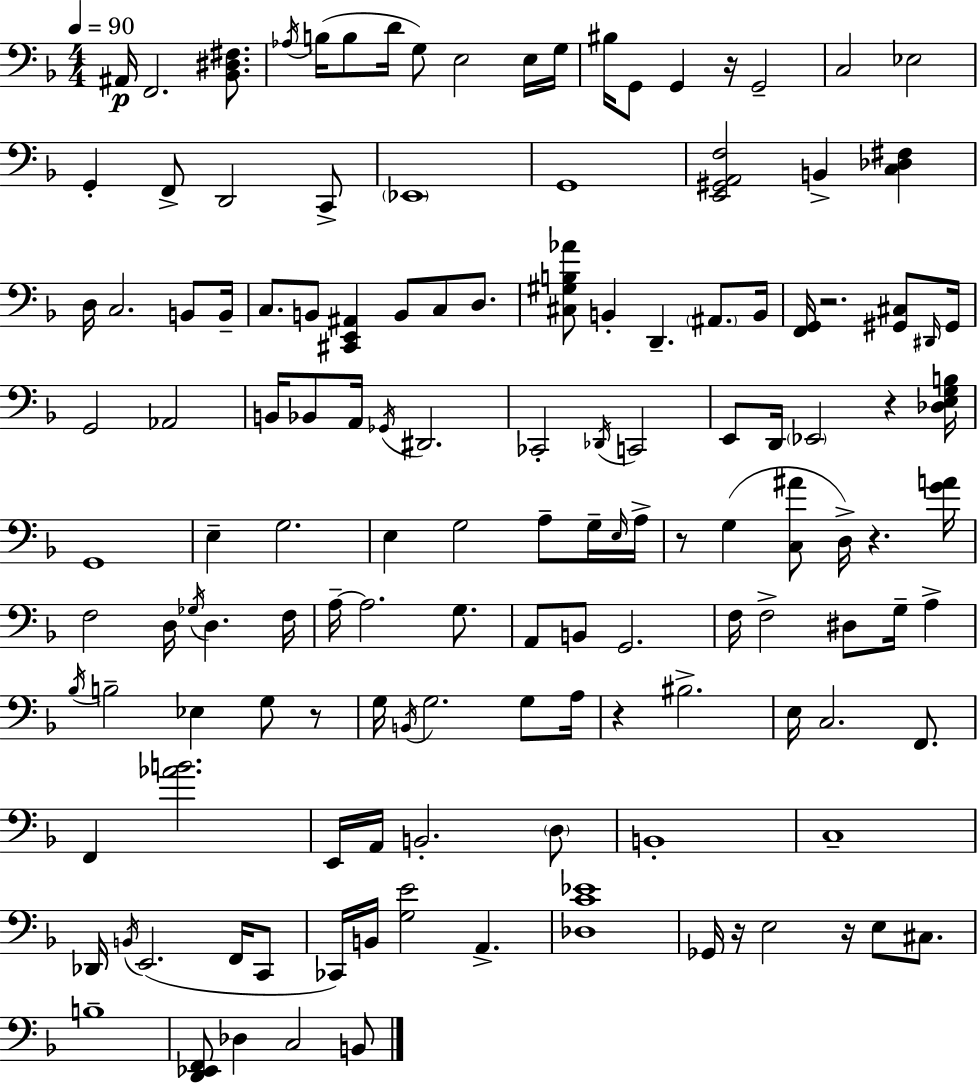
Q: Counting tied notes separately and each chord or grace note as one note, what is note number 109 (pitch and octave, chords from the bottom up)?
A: C3